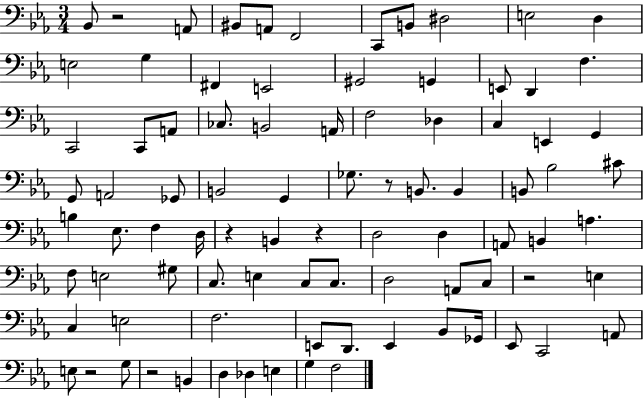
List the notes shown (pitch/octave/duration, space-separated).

Bb2/e R/h A2/e B#2/e A2/e F2/h C2/e B2/e D#3/h E3/h D3/q E3/h G3/q F#2/q E2/h G#2/h G2/q E2/e D2/q F3/q. C2/h C2/e A2/e Cb3/e. B2/h A2/s F3/h Db3/q C3/q E2/q G2/q G2/e A2/h Gb2/e B2/h G2/q Gb3/e. R/e B2/e. B2/q B2/e Bb3/h C#4/e B3/q Eb3/e. F3/q D3/s R/q B2/q R/q D3/h D3/q A2/e B2/q A3/q. F3/e E3/h G#3/e C3/e. E3/q C3/e C3/e. D3/h A2/e C3/e R/h E3/q C3/q E3/h F3/h. E2/e D2/e. E2/q Bb2/e Gb2/s Eb2/e C2/h A2/e E3/e R/h G3/e R/h B2/q D3/q Db3/q E3/q G3/q F3/h